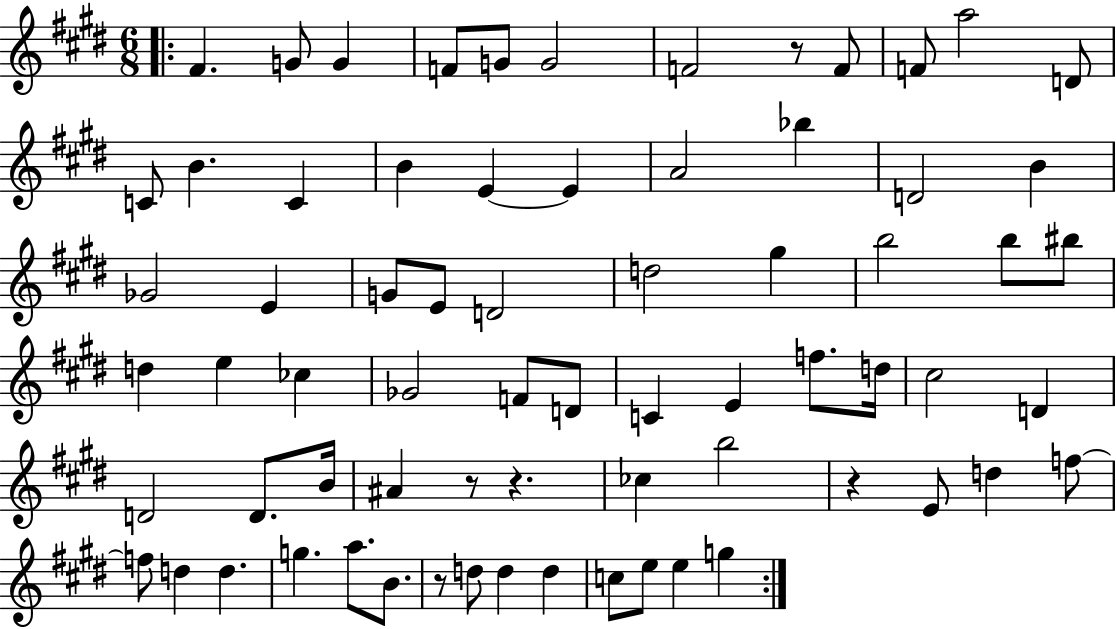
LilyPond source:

{
  \clef treble
  \numericTimeSignature
  \time 6/8
  \key e \major
  \repeat volta 2 { \bar ".|:" fis'4. g'8 g'4 | f'8 g'8 g'2 | f'2 r8 f'8 | f'8 a''2 d'8 | \break c'8 b'4. c'4 | b'4 e'4~ e'4 | a'2 bes''4 | d'2 b'4 | \break ges'2 e'4 | g'8 e'8 d'2 | d''2 gis''4 | b''2 b''8 bis''8 | \break d''4 e''4 ces''4 | ges'2 f'8 d'8 | c'4 e'4 f''8. d''16 | cis''2 d'4 | \break d'2 d'8. b'16 | ais'4 r8 r4. | ces''4 b''2 | r4 e'8 d''4 f''8~ | \break f''8 d''4 d''4. | g''4. a''8. b'8. | r8 d''8 d''4 d''4 | c''8 e''8 e''4 g''4 | \break }
}